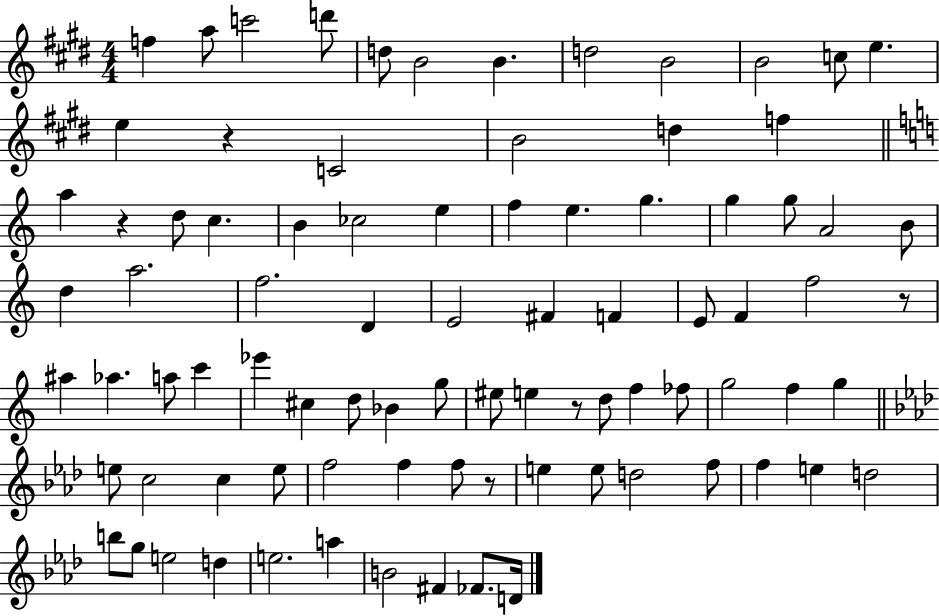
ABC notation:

X:1
T:
M:4/4
L:1/8
K:E
=f2 a =c'4 =d' | =d B4 B3 | =d4 B4 | B4 =c e3 |
e2 z2 =C4 | B4 =d2 =f2 ||
K:C
a2 z2 d c3 | B2 _c4 e2 | f2 e3 g3 | g2 g A4 B |
d2 a6 | f6 D2 | E4 ^F2 =F2 | E F2 f4 z |
^a2 _a3 =a c'2 | _e'2 ^c2 d _B2 g | ^e =e2 z d f2 _f | g4 f2 g2 ||
K:Fm
=e c4 c2 =e | f4 f2 f z | =e2 =e =d4 f | f2 =e2 =d4 |
=b g =e4 =d2 | =e6 =a2 | =B4 ^F2 _F3/2 =D/2 |]